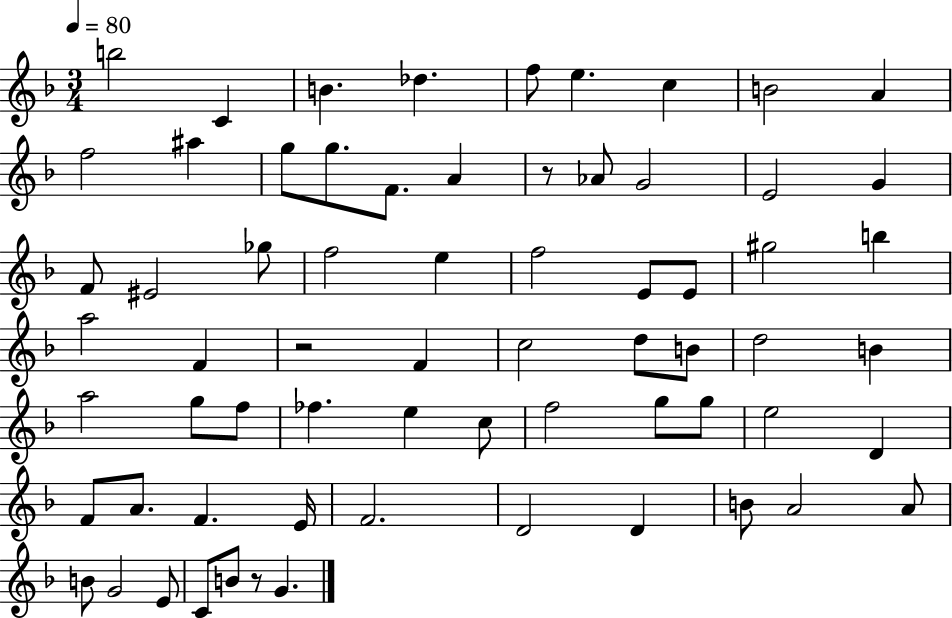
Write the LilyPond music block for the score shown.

{
  \clef treble
  \numericTimeSignature
  \time 3/4
  \key f \major
  \tempo 4 = 80
  b''2 c'4 | b'4. des''4. | f''8 e''4. c''4 | b'2 a'4 | \break f''2 ais''4 | g''8 g''8. f'8. a'4 | r8 aes'8 g'2 | e'2 g'4 | \break f'8 eis'2 ges''8 | f''2 e''4 | f''2 e'8 e'8 | gis''2 b''4 | \break a''2 f'4 | r2 f'4 | c''2 d''8 b'8 | d''2 b'4 | \break a''2 g''8 f''8 | fes''4. e''4 c''8 | f''2 g''8 g''8 | e''2 d'4 | \break f'8 a'8. f'4. e'16 | f'2. | d'2 d'4 | b'8 a'2 a'8 | \break b'8 g'2 e'8 | c'8 b'8 r8 g'4. | \bar "|."
}